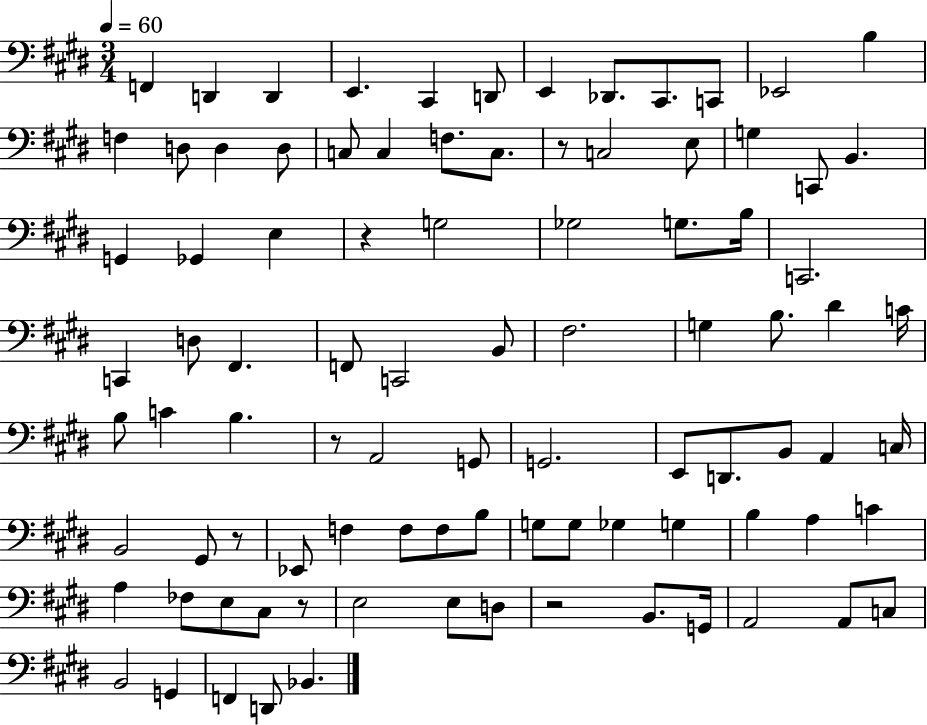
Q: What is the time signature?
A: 3/4